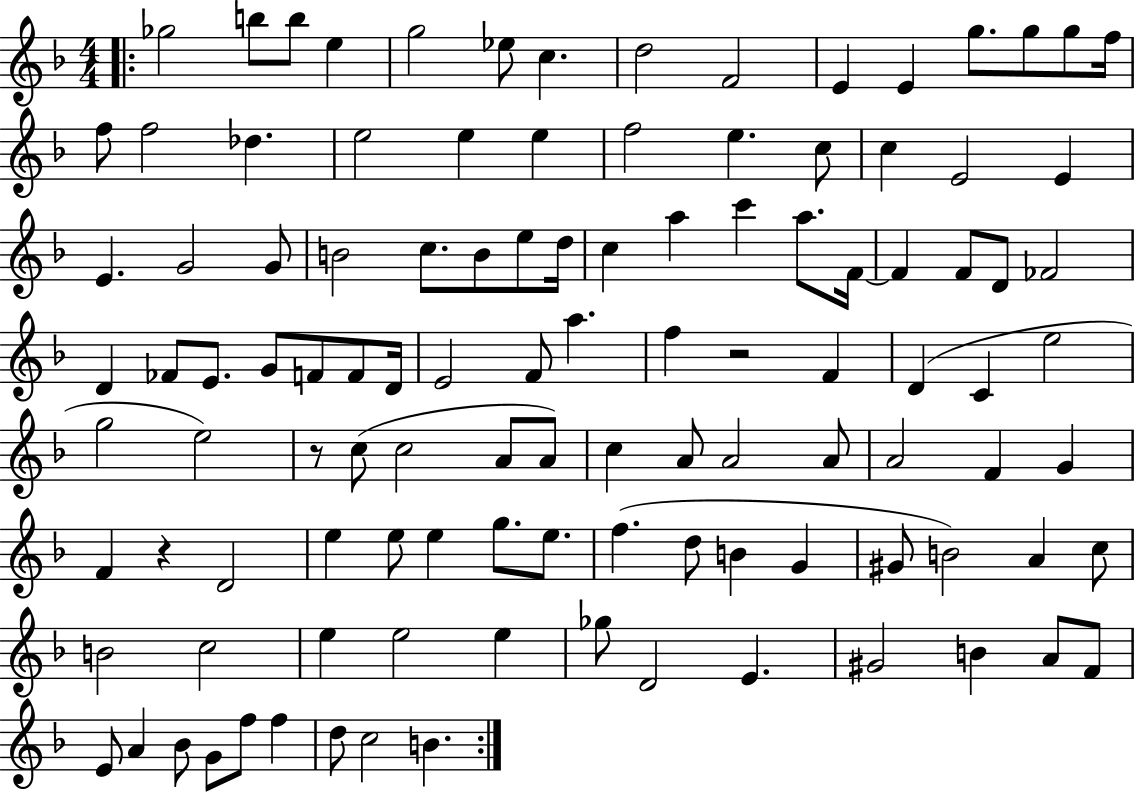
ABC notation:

X:1
T:
M:4/4
L:1/8
K:F
|: _g4 =b =b e2 | g4 _e c3 | d4 F4 | E2 E2 g3/2 g g f/2 |
f f4 _d3 | e4 e2 e2 | f4 e3 c | c2 E4 E2 |
E3 G4 G | =B4 c3/2 =B e d/2 | c2 a2 c'2 a3/2 F/2- | F2 F D _F4 |
D2 _F E3/2 G =F =F D/2 | E4 F a3 | f2 z4 F2 | (D2 C2 e4 |
g4 e4) | z (c c4 A A) | c2 A A4 A | A4 F2 G2 |
F2 z2 D4 | e2 e e2 g3/2 e3/2 | (f3 d =B2 G2 | ^G =B4) A2 c |
=B4 c4 | e2 e4 e2 | _g D4 E3 | ^G4 =B2 A F |
E A2 B G f f2 | d c4 =B3 :|